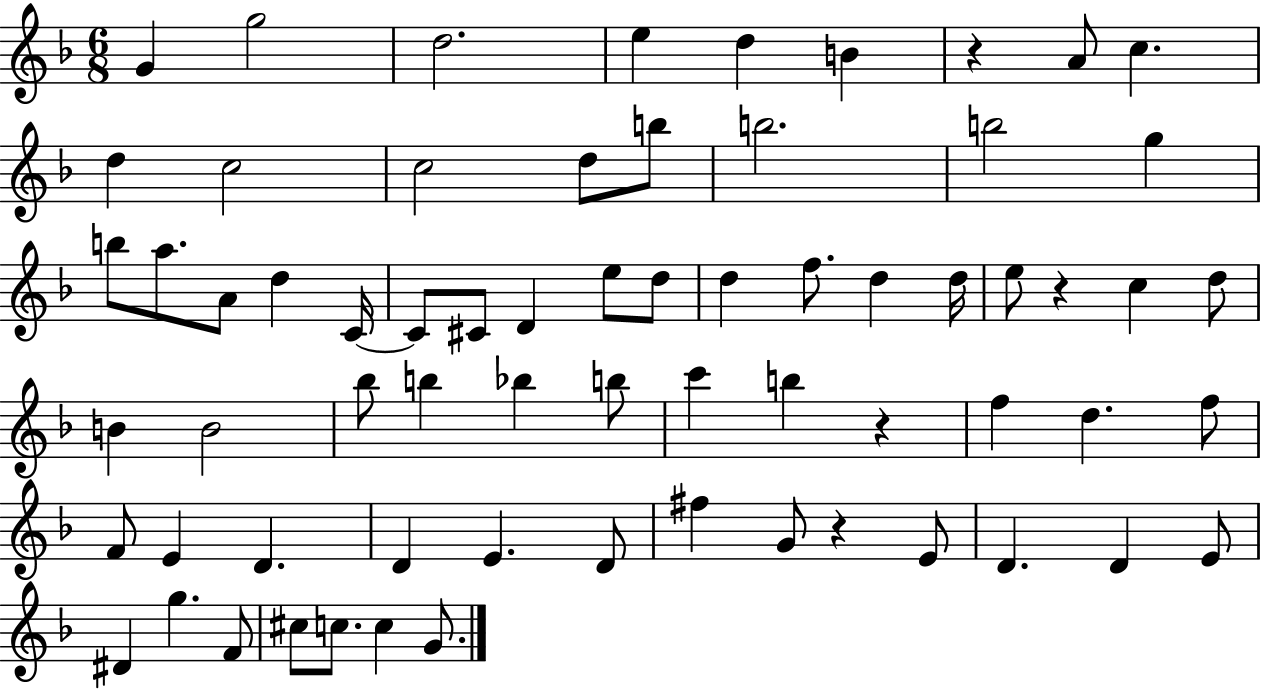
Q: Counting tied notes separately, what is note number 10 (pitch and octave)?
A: C5